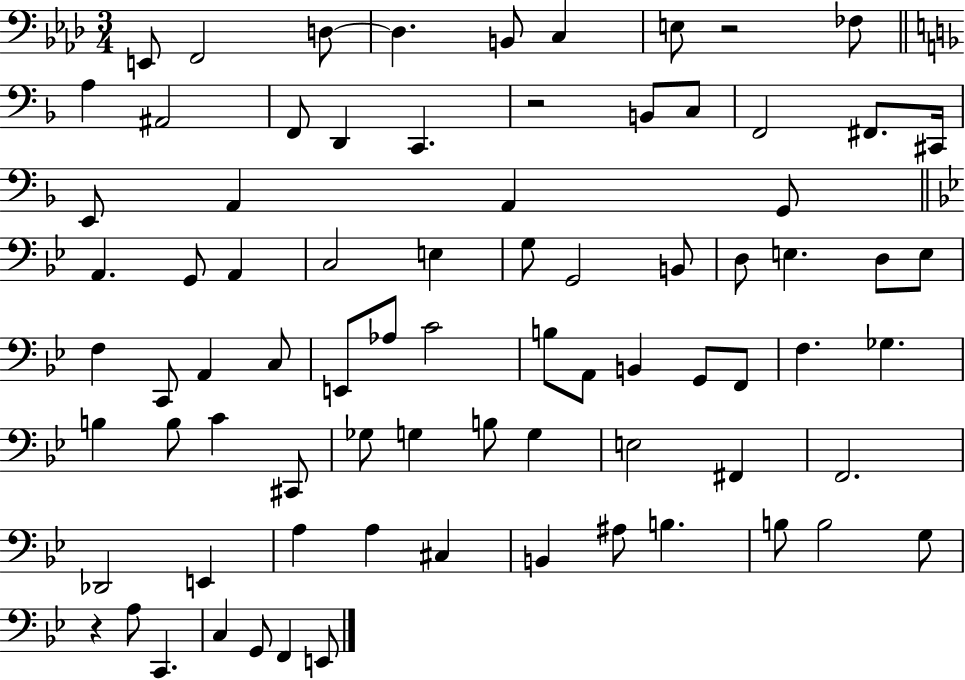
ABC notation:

X:1
T:
M:3/4
L:1/8
K:Ab clef=bass
=E,, F,,4 =D,- | =D,3 =B,, C,2 | =E, z4 _F, ||
K:F clef=bass
A,2 ^A,,4 | F,, D,,2 C,,3 | z4 =B,, C, | F,,4 ^F,,3/2 ^C,,/2 |
E,, A,,2 A,,2 G,, ||
K:Bb clef=bass
A,,3 G,, A,,2 | C,4 =E,2 | G, G,,4 =B,, | D, =E,3 D, =E, |
F,2 C,, A,,2 C, | =E,, _A, C4 | =B, A,, =B,,2 G,, F,, | F,3 _G,3 |
=B,2 =B, C2 ^C,, | _G, =G,2 =B, =G,2 | =E,4 ^F,,2 | F,,6 |
_D,,4 =E,,2 | A,2 A,2 ^C,2 | =B,,2 ^A, =B,3 | =B, =B,4 G, |
z2 A, C,,3 | C,2 G,, F,,2 =E,, |]